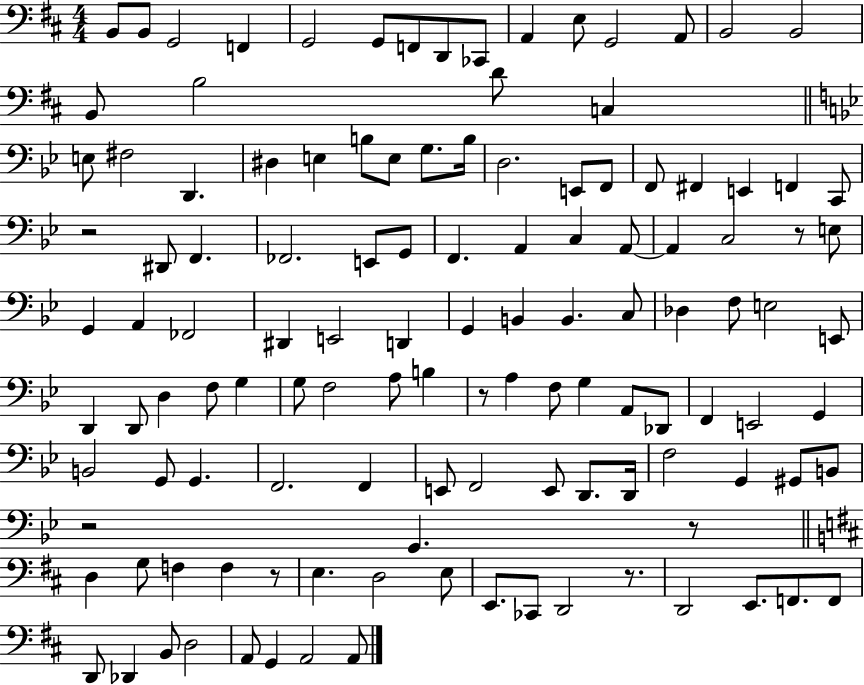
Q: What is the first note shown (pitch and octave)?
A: B2